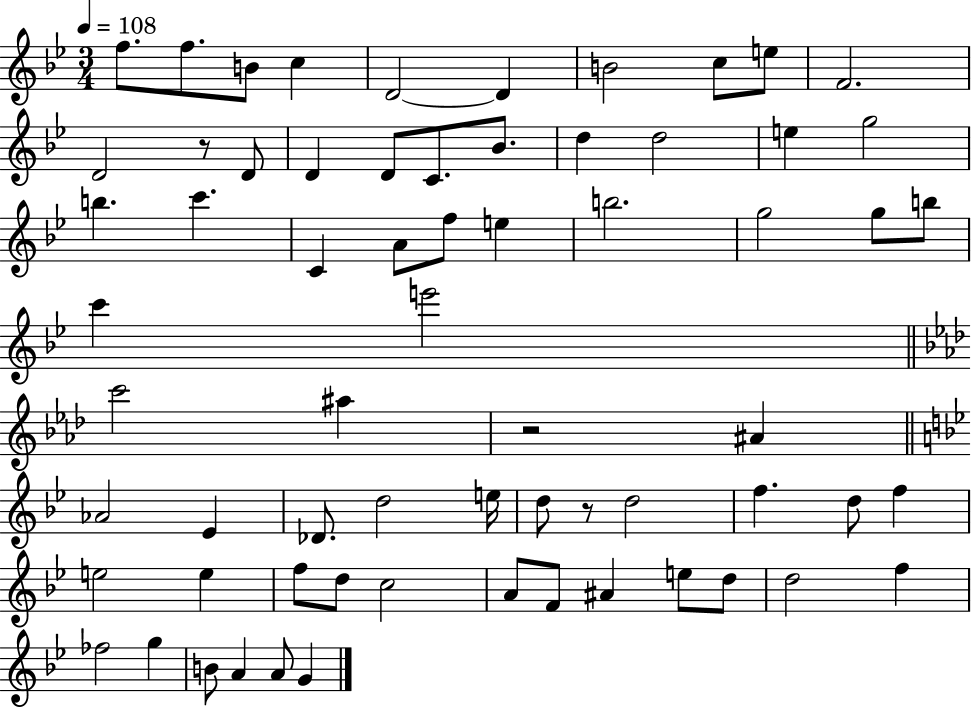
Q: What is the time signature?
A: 3/4